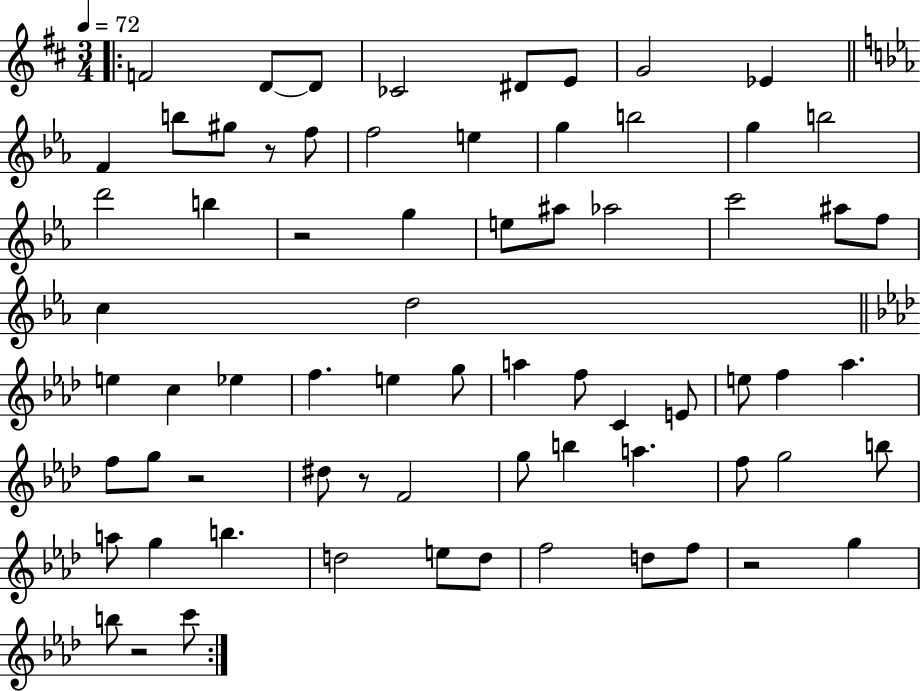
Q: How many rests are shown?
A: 6